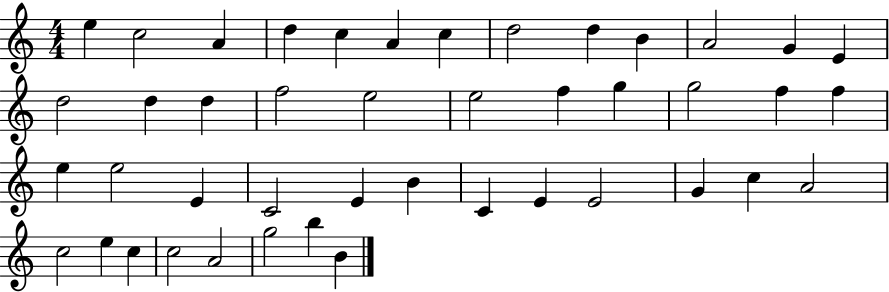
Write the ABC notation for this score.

X:1
T:
M:4/4
L:1/8
K:C
e2 c4 A2 | d2 c2 A2 c2 | d4 d2 B2 | A4 G2 E2 |
d4 d2 d2 | f4 e4 | e4 f2 g2 | g4 f2 f2 |
e2 e4 E2 | C4 E2 B2 | C2 E2 E4 | G2 c2 A4 |
c4 e2 c2 | c4 A4 | g4 b2 B2 |]